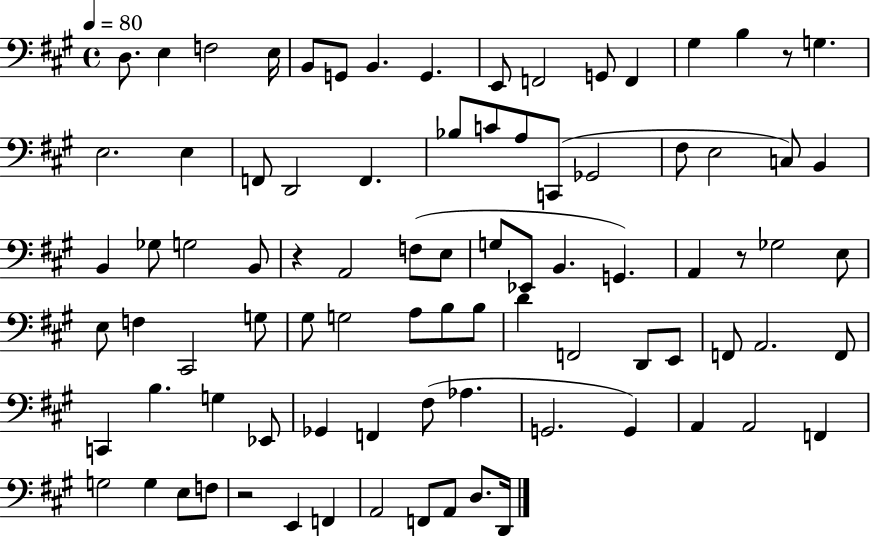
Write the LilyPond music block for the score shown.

{
  \clef bass
  \time 4/4
  \defaultTimeSignature
  \key a \major
  \tempo 4 = 80
  d8. e4 f2 e16 | b,8 g,8 b,4. g,4. | e,8 f,2 g,8 f,4 | gis4 b4 r8 g4. | \break e2. e4 | f,8 d,2 f,4. | bes8 c'8 a8 c,8( ges,2 | fis8 e2 c8) b,4 | \break b,4 ges8 g2 b,8 | r4 a,2 f8( e8 | g8 ees,8 b,4. g,4.) | a,4 r8 ges2 e8 | \break e8 f4 cis,2 g8 | gis8 g2 a8 b8 b8 | d'4 f,2 d,8 e,8 | f,8 a,2. f,8 | \break c,4 b4. g4 ees,8 | ges,4 f,4 fis8( aes4. | g,2. g,4) | a,4 a,2 f,4 | \break g2 g4 e8 f8 | r2 e,4 f,4 | a,2 f,8 a,8 d8. d,16 | \bar "|."
}